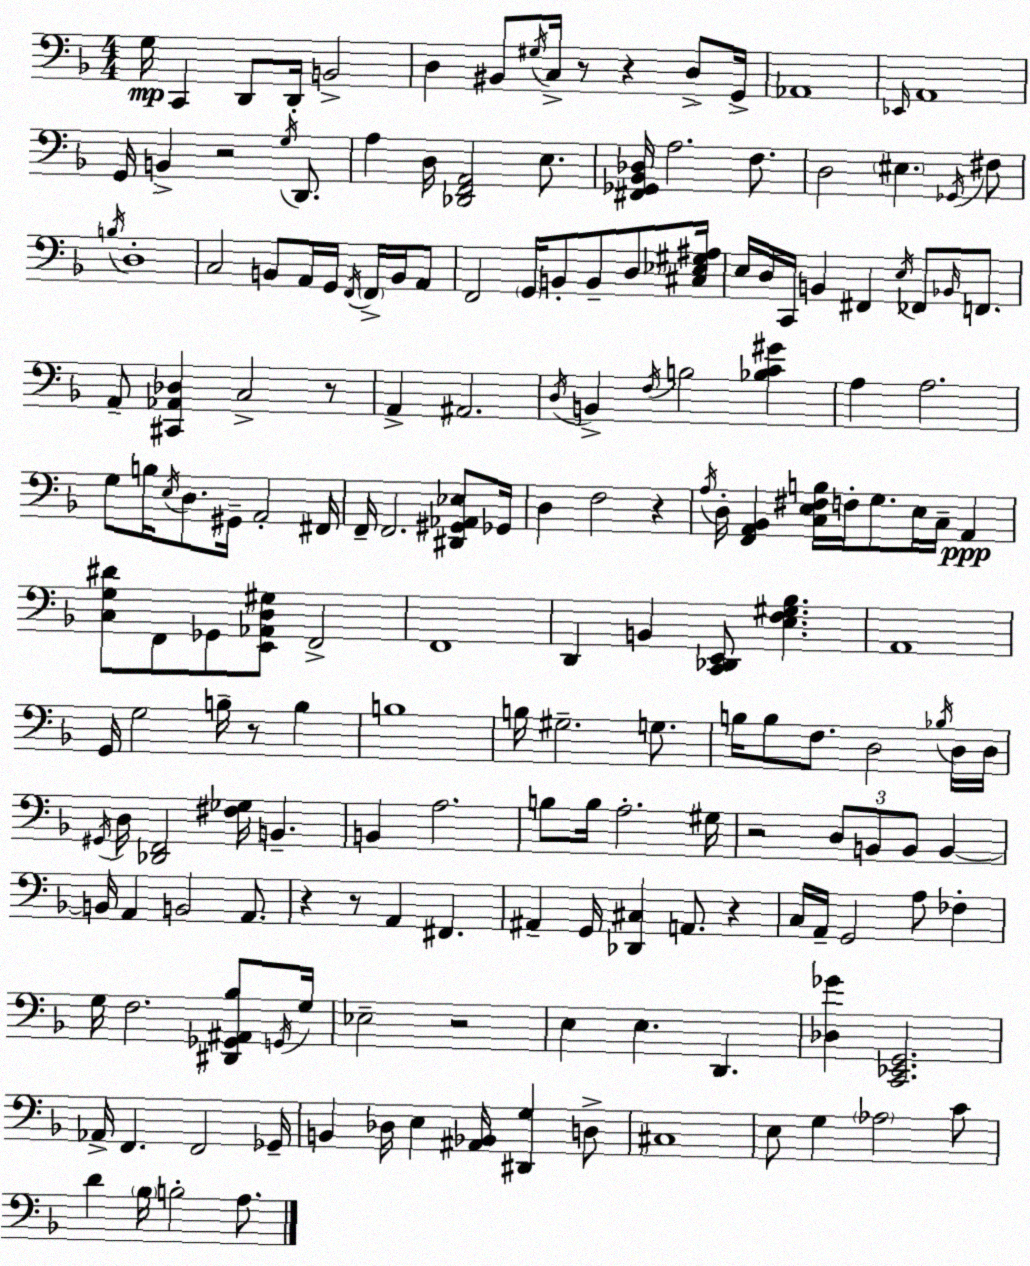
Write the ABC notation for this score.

X:1
T:
M:4/4
L:1/8
K:Dm clef=bass
!mp!G,/2 C,,2 D,, .D,,/2 !accent!=B,,4 | D,2 ^B,, {/^G,/2} !accent!C,/2 z z2 !accent!D, !accent!=G,,/2 | _A,,8 | {_E,,/2} A,,8 |
G,,/2 !accent!=B,,2 z4 {/G,/2} D,,3/2 | A,2 D,/2 [_D,,F,,A,,]4 E,3/2 | [^F,,_G,,B,,_D,]/2 A,6 =F,3/2 | D,4 ^E,3 {/_G,,/2} ^F, |
{/=B,/2} .D,8 | C,4 =B,, A,,/2 G,,/2 {/F,,/2} !accent!F,,/2 =B,,/2 A,, | F,,4 G,,/2 .=B,, !tenuto!=B,, D, [^C,_E,^G,^A,]/2 | E,/2 D,/2 C,,/2 =B,,2 ^F,,2 {/E,/2} _F,, {_B,,/2} =F,,3/2 |
!tenuto!A,, [^C,,_A,,_D,]2 !accent!=C,4 z | !accent!A,,2 ^A,,6 | {/D,/2} !accent!=B,,2 {/F,/2} =B,4 [_B,C^G]2 | A,2 A,6 |
G, =B,/2 {/E,/2} D,3/2 !tenuto!^G,,/2 .A,,4 ^F,,/2 | !tenuto!F,,/2 F,,6 [^D,,^G,,_A,,_E,] _G,,/2 | D,2 F,4 z2 | {/A,/2} .D,/2 [F,,A,,B,,]2 [C,E,^F,=B,]/2 .=F,/2 G,3/2 E,/2 !tenuto!C,/2 !ppp!A,,2 |
[C,G,^D] F,, _G,, [E,,_A,,=D,^G,] !accent!F,,4 | F,,8 | D,,2 =B,,2 [C,,_D,,E,,] [E,F,^G,_B,]3 | A,,8 |
G,,/2 G,4 !tenuto!=B,/2 z =B,2 | =B,8 | =B,/2 !tenuto!^G,6 =G,3/2 | =B,/2 =B, F,3/2 D,4 {/_B,/2} D,/2 D,/2 |
{/^G,,/2} D,/2 [_D,,F,,]4 [^F,_G,]/2 !tenuto!=B,,3 | =B,,2 A,6 | =B, =B,/2 .A,6 ^G,/2 | z4 (3D, =B,, =B,, =B,,2- |
=B,,/2 A,,2 =B,,4 A,,3/2 | z2 z A,,2 ^F,,3 | !tenuto!^A,,2 G,,/2 [_D,,^C,]2 =A,,3/2 z2 | C,/2 !tenuto!A,,/2 G,,4 A, ._F,2 |
G,/2 F,6 [^D,,_G,,^A,,B,] {/=G,,/2} =G,/2 | !tenuto!_E,4 z4 | E,2 E,3 D,,3 | [_D,_G]2 [C,,_E,,=G,,]6 |
!accent!_A,,/2 F,,3 F,,4 !tenuto!_G,,/2 | =B,,2 _D,/2 E,2 [^A,,_B,,]/2 [^D,,G,]2 !accent!=D, | ^C,8 | E, G,2 _A,4 C |
D2 B,/2 .=B,4 A,3/2 |]